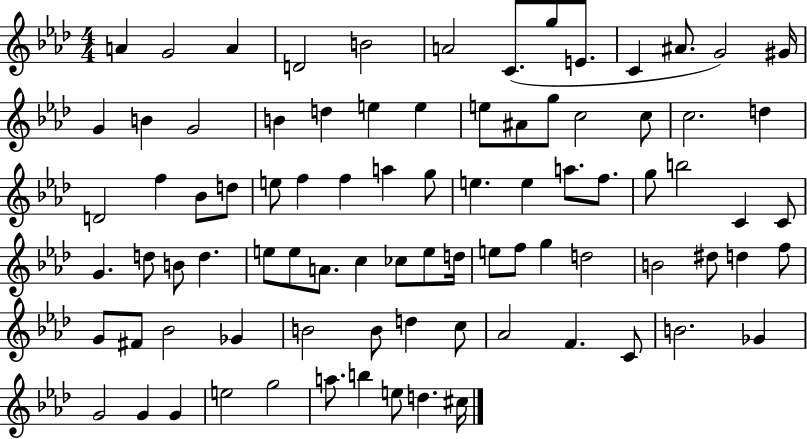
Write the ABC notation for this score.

X:1
T:
M:4/4
L:1/8
K:Ab
=A2 G4 =A2 | =D4 =B4 | =A4 (C3/2 g =E3/2 | C2 ^A3/2 G4) ^G/2 |
G2 =B2 G4 | =B2 =d2 =e2 =e2 | =e ^A g c4 c | c6 =d2 |
=D4 f2 B =d | =e f2 f2 =a2 g | =e3 =e2 =a3/2 f3/2 | g =b4 C2 C |
G3 =d =B =d3 | =e =e =A3/2 c2 _c =e =d/2 | =e f g2 =d4 | =B4 ^d =d2 f |
G ^F B4 _G2 | =B4 =B =d2 c | A4 F3 C | =B6 _G2 |
G4 G2 G2 | =e4 g4 | =a3/2 =b2 =e =d3 ^c/2 |]